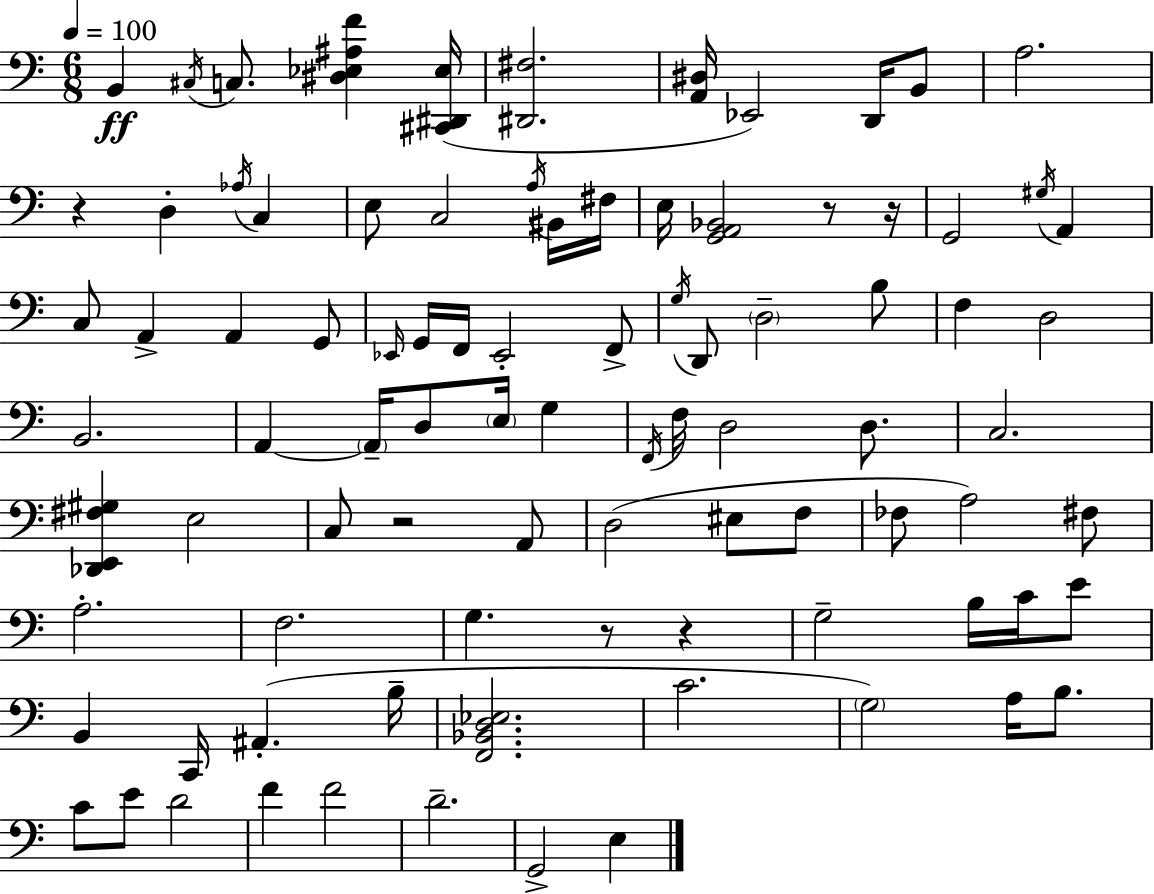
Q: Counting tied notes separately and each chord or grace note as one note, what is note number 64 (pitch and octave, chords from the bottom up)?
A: G3